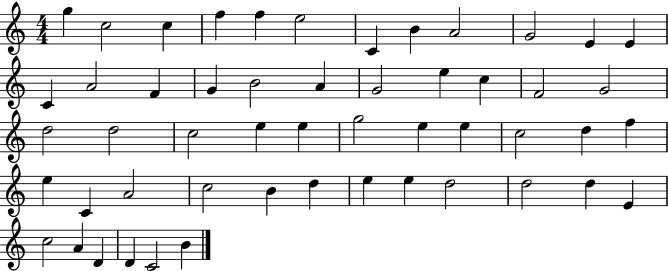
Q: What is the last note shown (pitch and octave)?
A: B4